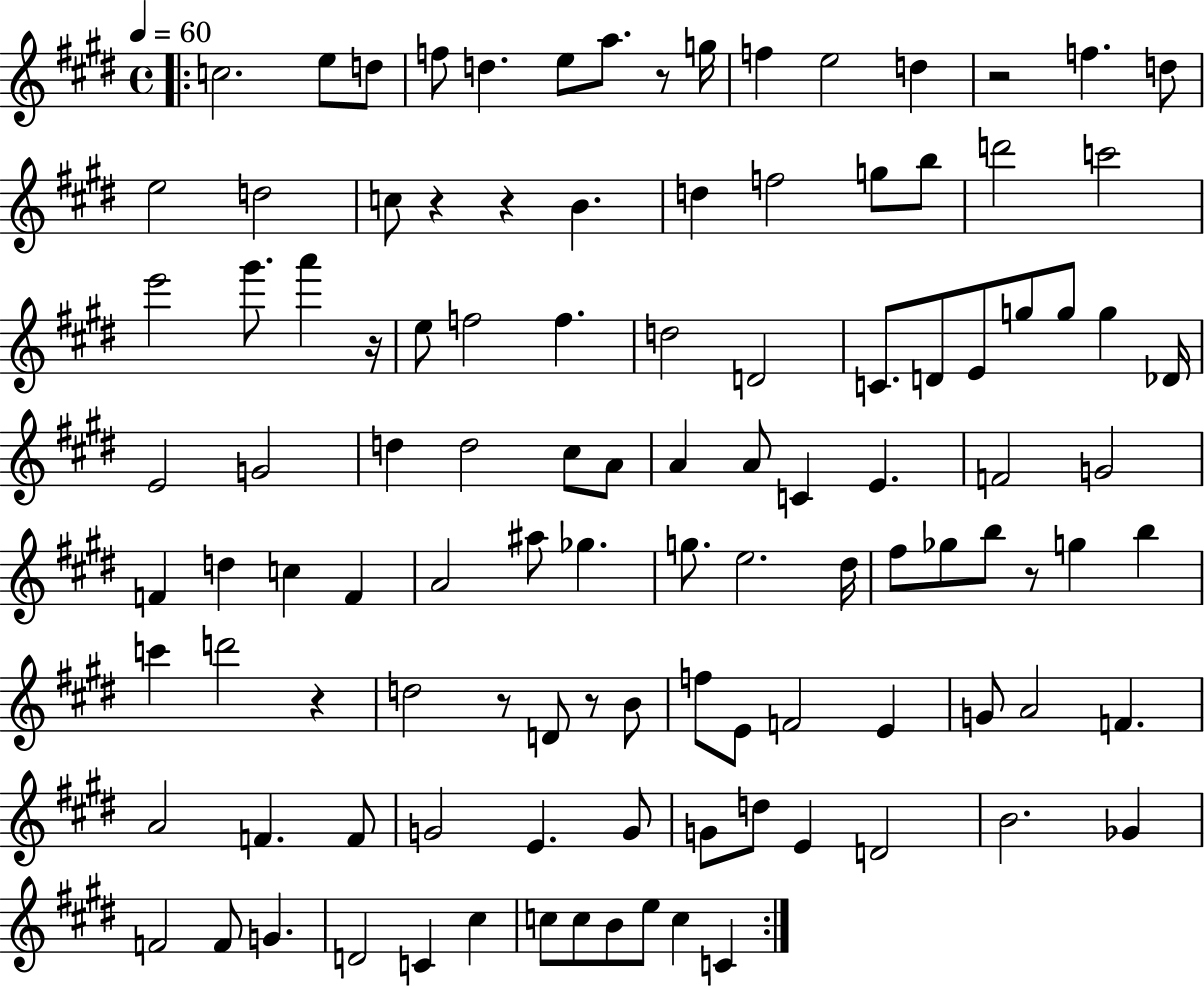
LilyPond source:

{
  \clef treble
  \time 4/4
  \defaultTimeSignature
  \key e \major
  \tempo 4 = 60
  \repeat volta 2 { \bar ".|:" c''2. e''8 d''8 | f''8 d''4. e''8 a''8. r8 g''16 | f''4 e''2 d''4 | r2 f''4. d''8 | \break e''2 d''2 | c''8 r4 r4 b'4. | d''4 f''2 g''8 b''8 | d'''2 c'''2 | \break e'''2 gis'''8. a'''4 r16 | e''8 f''2 f''4. | d''2 d'2 | c'8. d'8 e'8 g''8 g''8 g''4 des'16 | \break e'2 g'2 | d''4 d''2 cis''8 a'8 | a'4 a'8 c'4 e'4. | f'2 g'2 | \break f'4 d''4 c''4 f'4 | a'2 ais''8 ges''4. | g''8. e''2. dis''16 | fis''8 ges''8 b''8 r8 g''4 b''4 | \break c'''4 d'''2 r4 | d''2 r8 d'8 r8 b'8 | f''8 e'8 f'2 e'4 | g'8 a'2 f'4. | \break a'2 f'4. f'8 | g'2 e'4. g'8 | g'8 d''8 e'4 d'2 | b'2. ges'4 | \break f'2 f'8 g'4. | d'2 c'4 cis''4 | c''8 c''8 b'8 e''8 c''4 c'4 | }
}